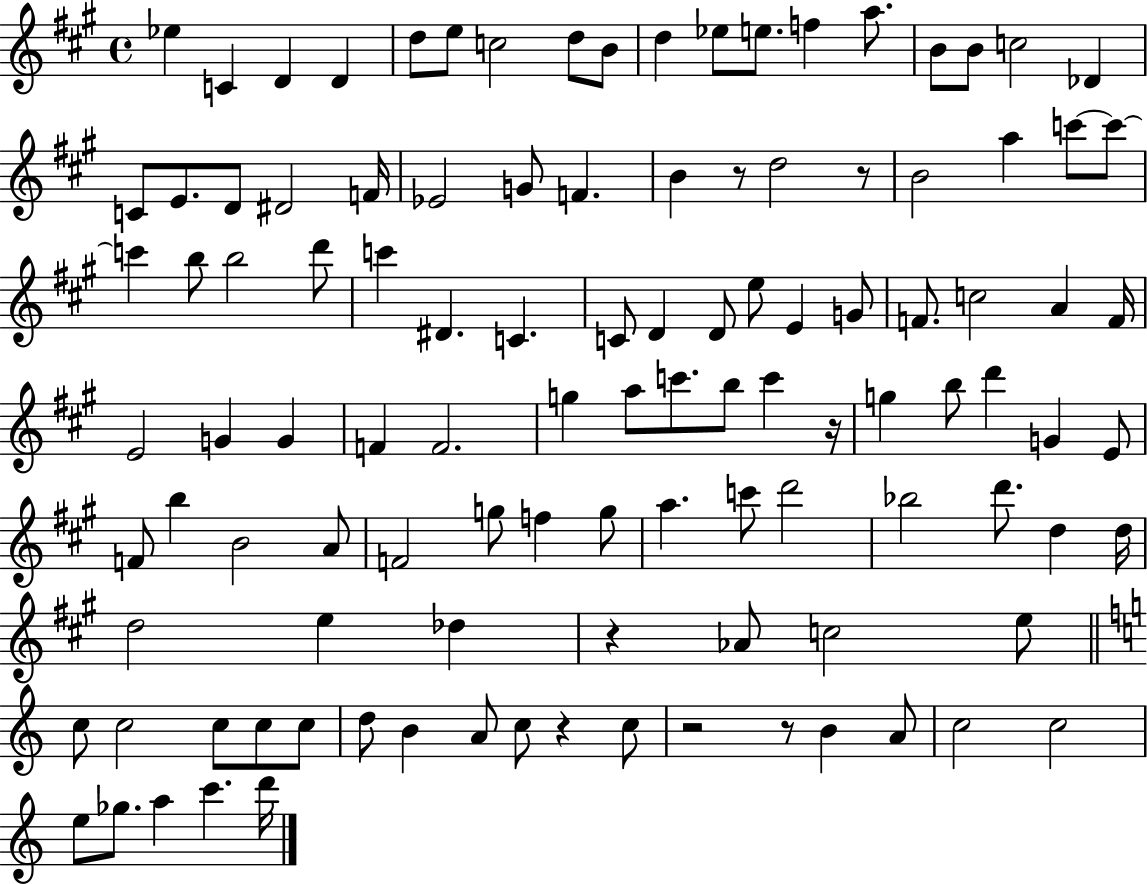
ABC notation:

X:1
T:
M:C
L:1/8
K:A
_e2 =C2 D2 D2 | d e =c4 d B | d2 _e =e3/2 =f2 a3/2 | B B =c4 _D2 |
=C E3/2 D ^D4 =F/2 | _E4 =G =F3 | B2 z d4 z | B4 a2 =c'- =c'- |
=c'2 b b4 d' | =c'2 ^D3 =C3 | =C D2 D e E2 =G | =F3/2 =c4 A2 =F/2 |
E4 =G2 =G2 | =F2 =F6 | =g2 a =c'3/2 b =c'2 z/2 | =g2 b d'2 =G2 E |
=F b2 B4 A | =F4 =g =f2 =g | a3 =c' d'4 | _b4 d'3/2 d2 d/2 |
d4 e2 _d2 | z2 _A =c4 e ||
K:C
c c4 c c c | d B2 A c z2 c | z4 z B2 A | c4 c4 |
e _g3/2 a2 c'3 d'/2 |]